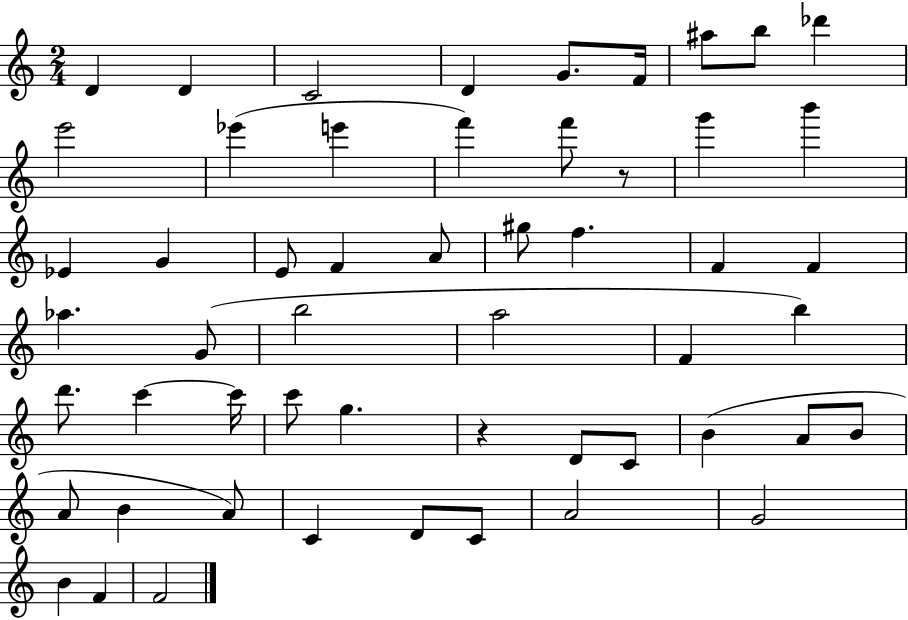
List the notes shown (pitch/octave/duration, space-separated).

D4/q D4/q C4/h D4/q G4/e. F4/s A#5/e B5/e Db6/q E6/h Eb6/q E6/q F6/q F6/e R/e G6/q B6/q Eb4/q G4/q E4/e F4/q A4/e G#5/e F5/q. F4/q F4/q Ab5/q. G4/e B5/h A5/h F4/q B5/q D6/e. C6/q C6/s C6/e G5/q. R/q D4/e C4/e B4/q A4/e B4/e A4/e B4/q A4/e C4/q D4/e C4/e A4/h G4/h B4/q F4/q F4/h